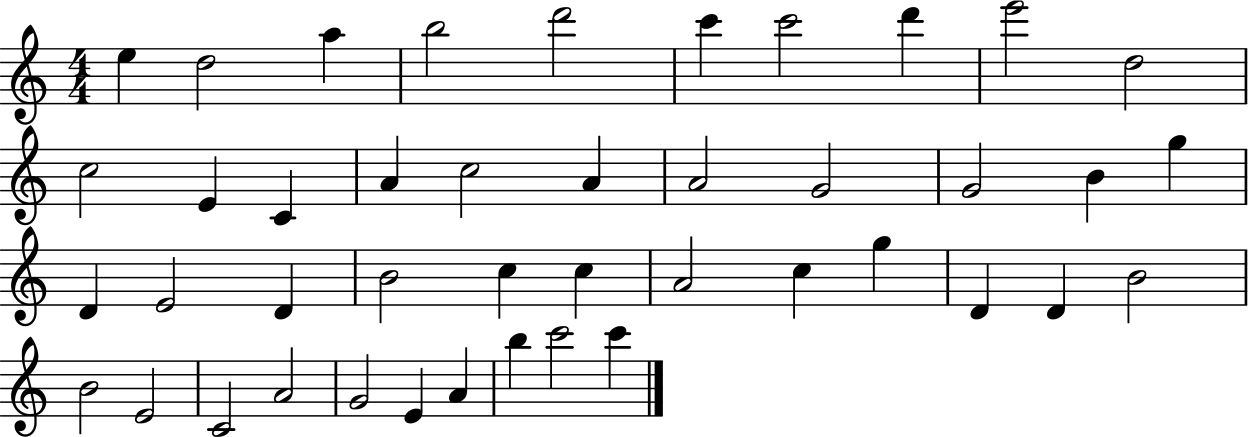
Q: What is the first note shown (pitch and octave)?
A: E5